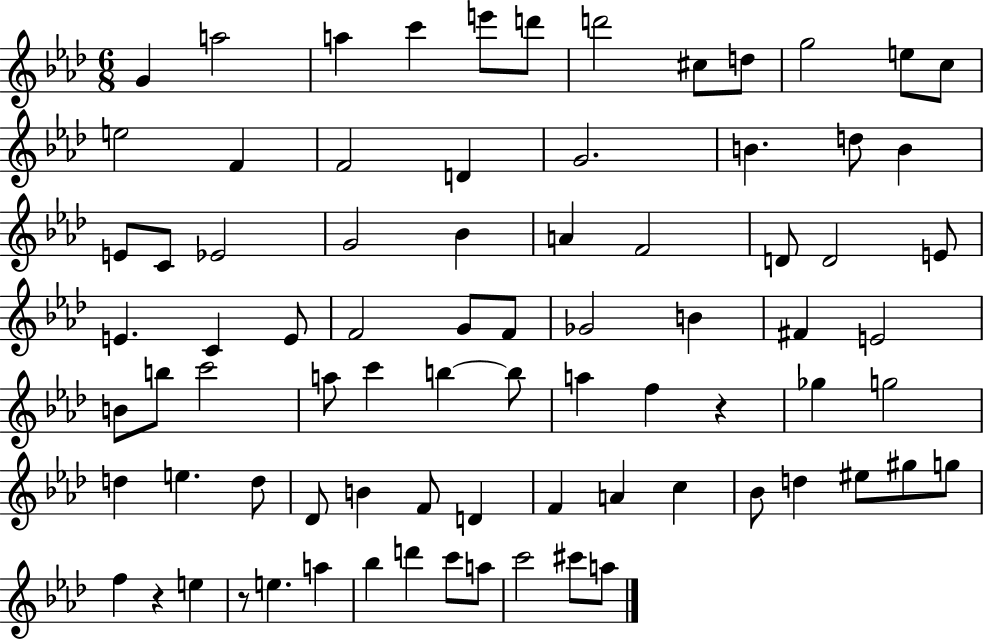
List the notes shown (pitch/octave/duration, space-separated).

G4/q A5/h A5/q C6/q E6/e D6/e D6/h C#5/e D5/e G5/h E5/e C5/e E5/h F4/q F4/h D4/q G4/h. B4/q. D5/e B4/q E4/e C4/e Eb4/h G4/h Bb4/q A4/q F4/h D4/e D4/h E4/e E4/q. C4/q E4/e F4/h G4/e F4/e Gb4/h B4/q F#4/q E4/h B4/e B5/e C6/h A5/e C6/q B5/q B5/e A5/q F5/q R/q Gb5/q G5/h D5/q E5/q. D5/e Db4/e B4/q F4/e D4/q F4/q A4/q C5/q Bb4/e D5/q E#5/e G#5/e G5/e F5/q R/q E5/q R/e E5/q. A5/q Bb5/q D6/q C6/e A5/e C6/h C#6/e A5/e